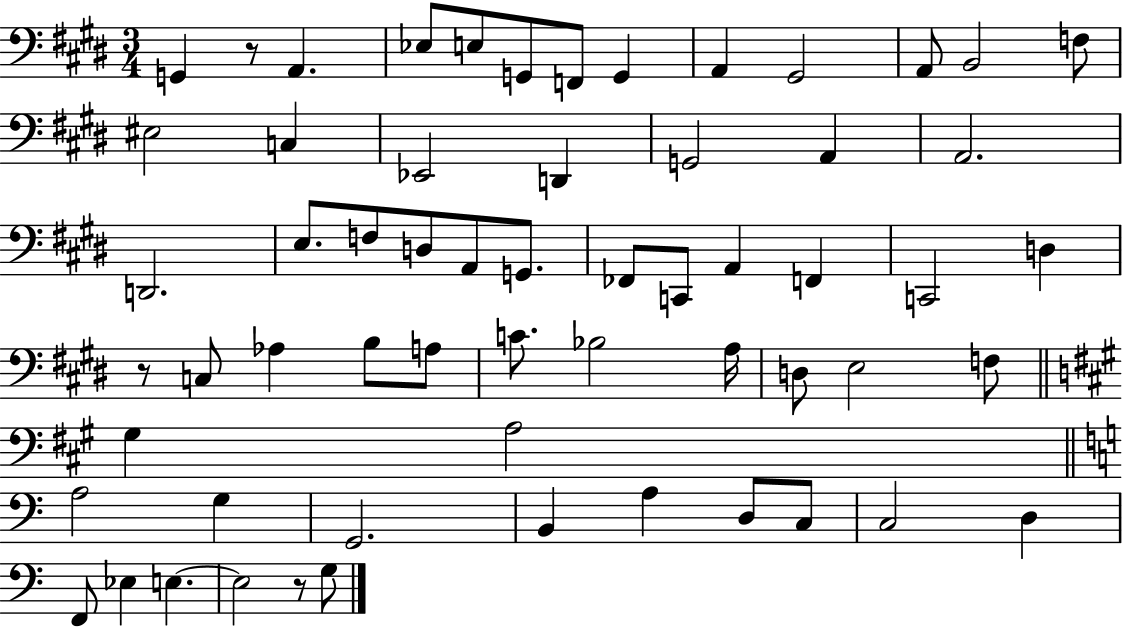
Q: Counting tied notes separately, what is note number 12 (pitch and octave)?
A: F3